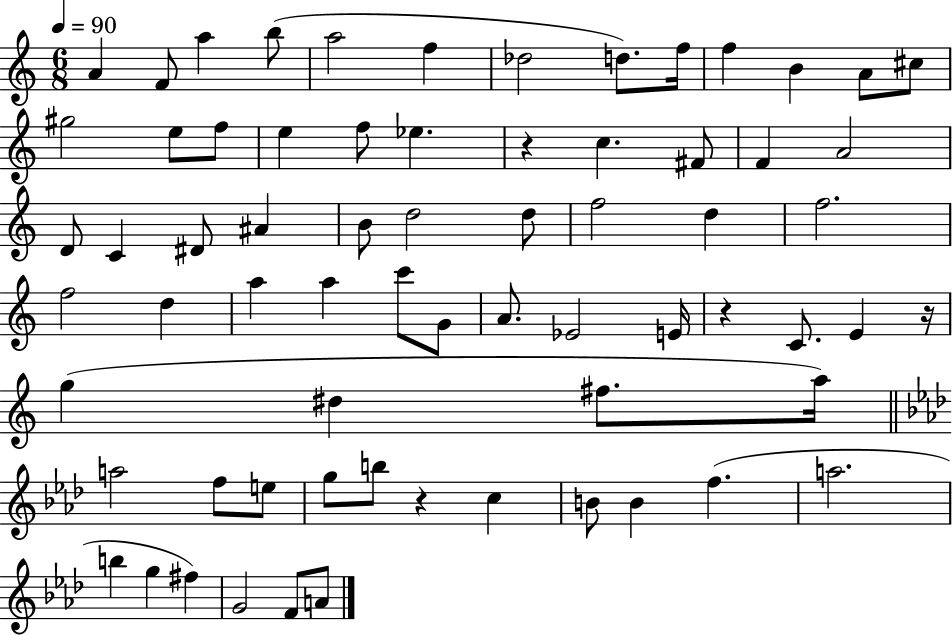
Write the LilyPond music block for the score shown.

{
  \clef treble
  \numericTimeSignature
  \time 6/8
  \key c \major
  \tempo 4 = 90
  a'4 f'8 a''4 b''8( | a''2 f''4 | des''2 d''8.) f''16 | f''4 b'4 a'8 cis''8 | \break gis''2 e''8 f''8 | e''4 f''8 ees''4. | r4 c''4. fis'8 | f'4 a'2 | \break d'8 c'4 dis'8 ais'4 | b'8 d''2 d''8 | f''2 d''4 | f''2. | \break f''2 d''4 | a''4 a''4 c'''8 g'8 | a'8. ees'2 e'16 | r4 c'8. e'4 r16 | \break g''4( dis''4 fis''8. a''16) | \bar "||" \break \key aes \major a''2 f''8 e''8 | g''8 b''8 r4 c''4 | b'8 b'4 f''4.( | a''2. | \break b''4 g''4 fis''4) | g'2 f'8 a'8 | \bar "|."
}